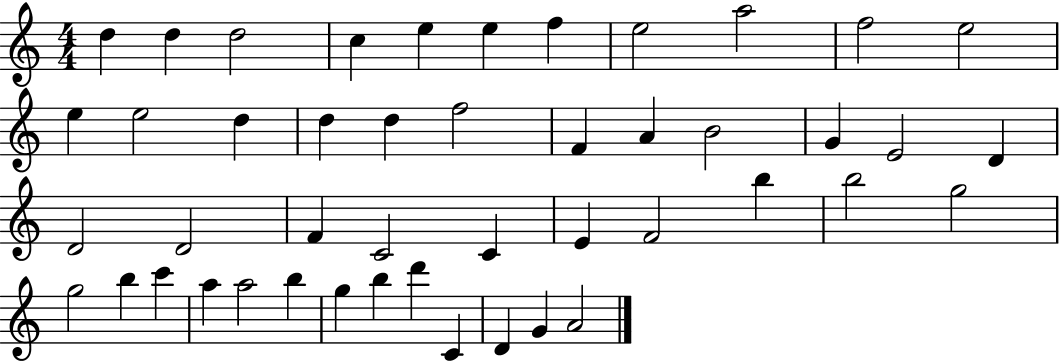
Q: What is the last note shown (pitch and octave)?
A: A4